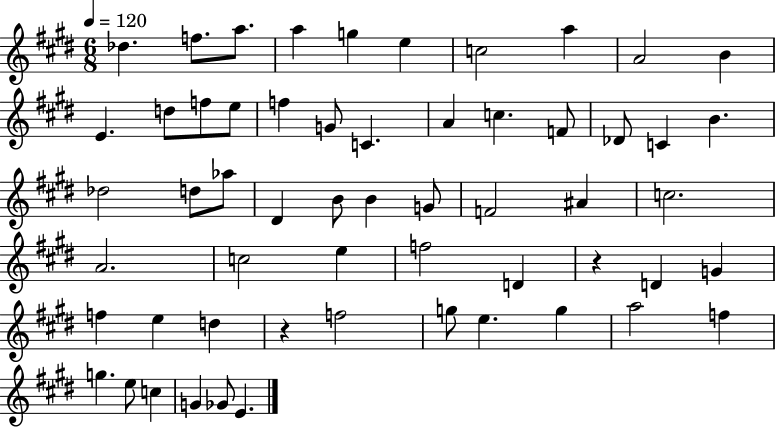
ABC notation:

X:1
T:
M:6/8
L:1/8
Q:1/4=120
K:E
_d3 =f3/2 a3/2 | a2 =g2 e2 | =c4 a2 | A4 B2 |
E3 =d =f e | =f2 =G =C3 | A2 =c3 =F | _D =C2 B3 |
_d4 =d _a | D2 B B2 =G | =F4 ^A2 | =c6 |
A6 | =c4 e2 | =f4 =D2 | z2 =D2 =G2 |
=f2 e2 =d2 | z2 =f4 | =g e3 =g2 | a4 =f2 |
=g3 e =c2 | =G2 _G E3 |]